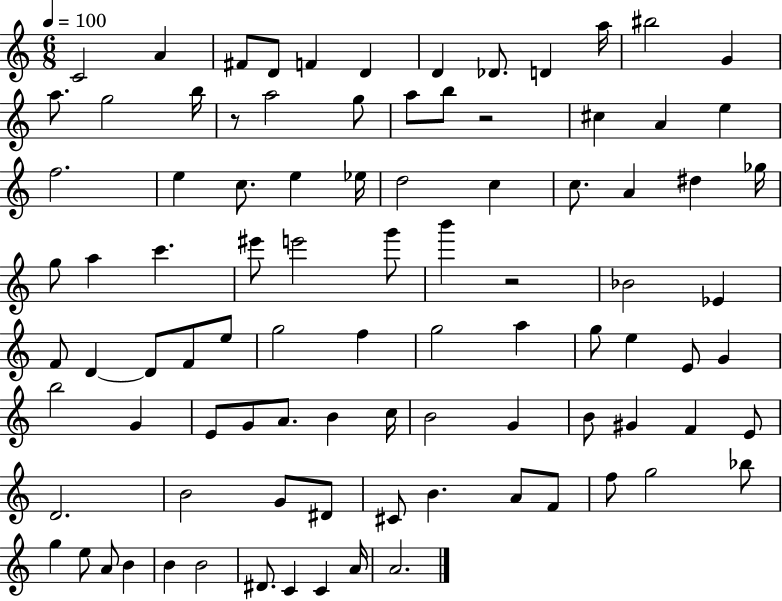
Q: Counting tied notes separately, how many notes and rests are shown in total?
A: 93